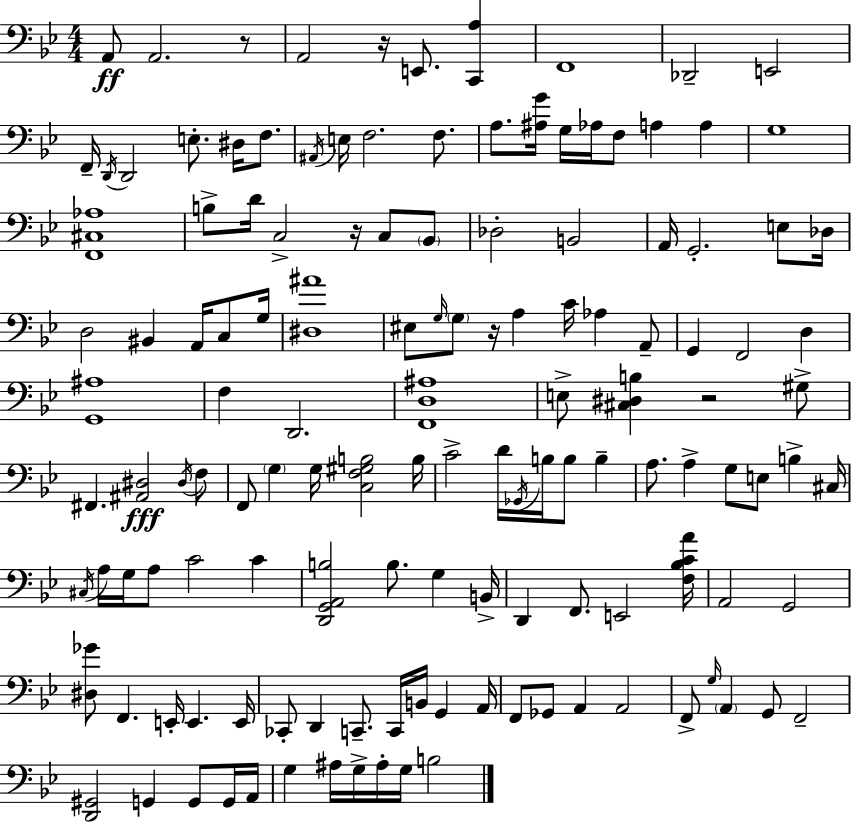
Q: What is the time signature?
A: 4/4